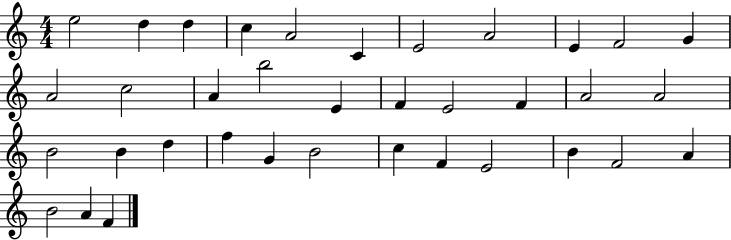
{
  \clef treble
  \numericTimeSignature
  \time 4/4
  \key c \major
  e''2 d''4 d''4 | c''4 a'2 c'4 | e'2 a'2 | e'4 f'2 g'4 | \break a'2 c''2 | a'4 b''2 e'4 | f'4 e'2 f'4 | a'2 a'2 | \break b'2 b'4 d''4 | f''4 g'4 b'2 | c''4 f'4 e'2 | b'4 f'2 a'4 | \break b'2 a'4 f'4 | \bar "|."
}